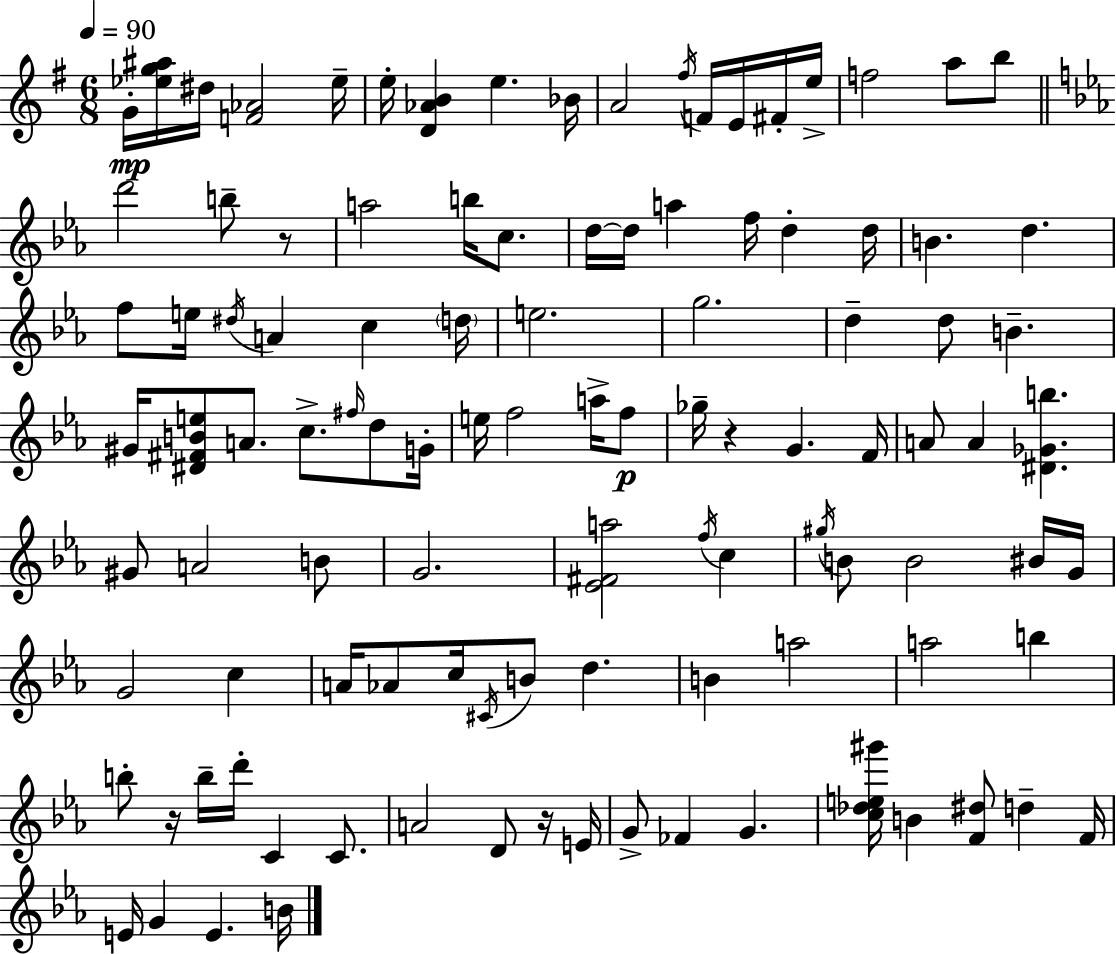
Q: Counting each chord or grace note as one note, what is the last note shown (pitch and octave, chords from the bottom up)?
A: B4